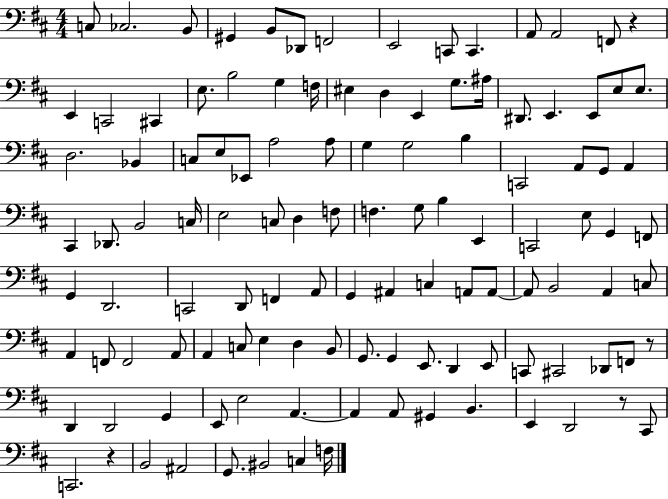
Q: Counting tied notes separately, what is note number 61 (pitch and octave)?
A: G2